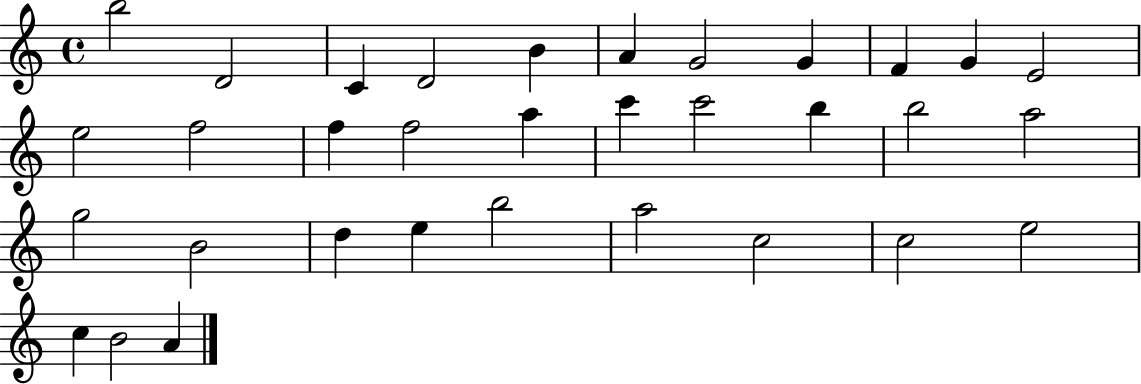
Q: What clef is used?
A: treble